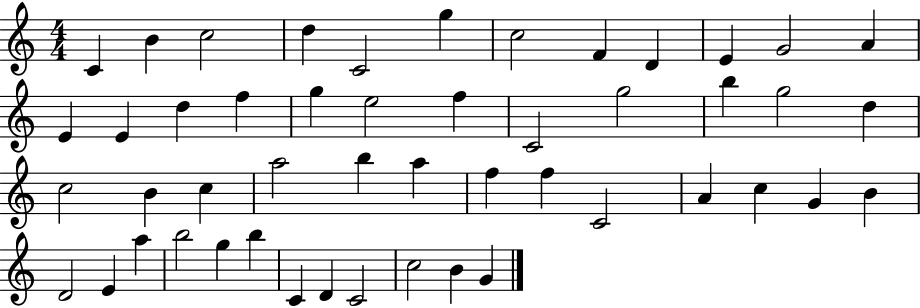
C4/q B4/q C5/h D5/q C4/h G5/q C5/h F4/q D4/q E4/q G4/h A4/q E4/q E4/q D5/q F5/q G5/q E5/h F5/q C4/h G5/h B5/q G5/h D5/q C5/h B4/q C5/q A5/h B5/q A5/q F5/q F5/q C4/h A4/q C5/q G4/q B4/q D4/h E4/q A5/q B5/h G5/q B5/q C4/q D4/q C4/h C5/h B4/q G4/q